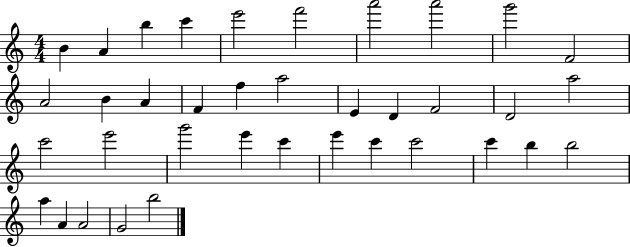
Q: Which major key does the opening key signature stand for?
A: C major